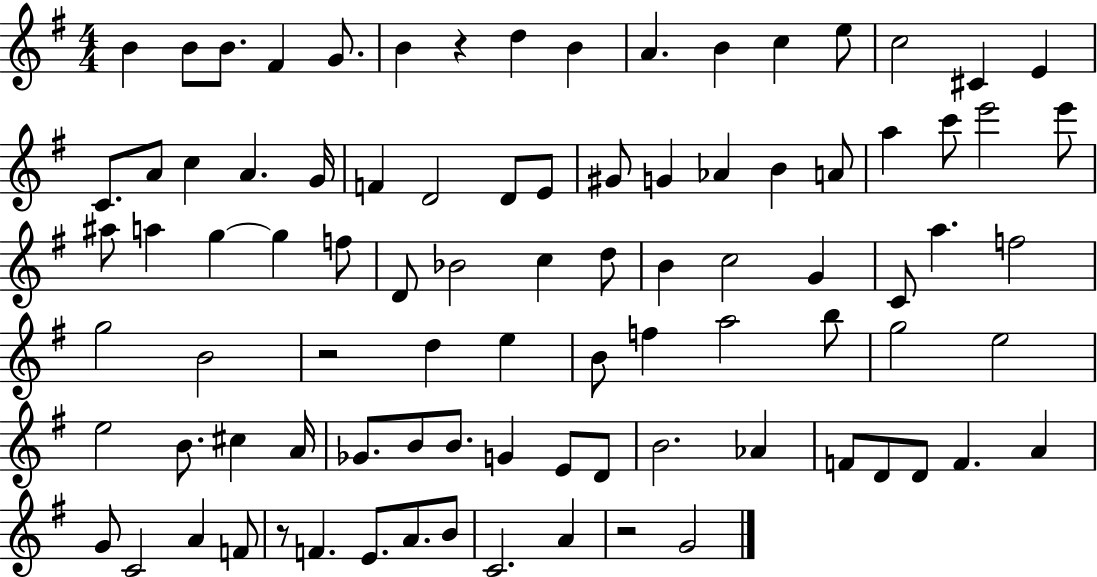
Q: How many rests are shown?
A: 4